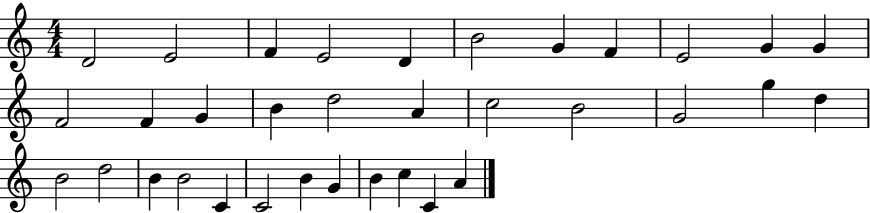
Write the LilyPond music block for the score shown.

{
  \clef treble
  \numericTimeSignature
  \time 4/4
  \key c \major
  d'2 e'2 | f'4 e'2 d'4 | b'2 g'4 f'4 | e'2 g'4 g'4 | \break f'2 f'4 g'4 | b'4 d''2 a'4 | c''2 b'2 | g'2 g''4 d''4 | \break b'2 d''2 | b'4 b'2 c'4 | c'2 b'4 g'4 | b'4 c''4 c'4 a'4 | \break \bar "|."
}